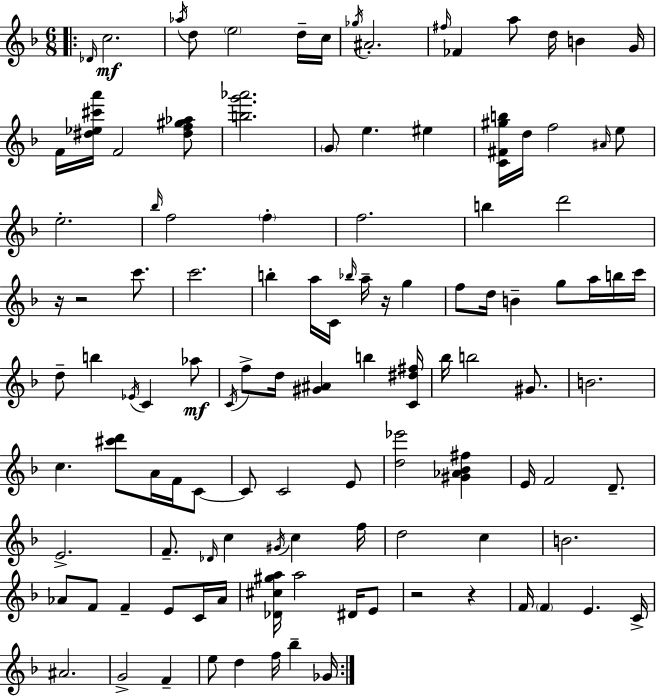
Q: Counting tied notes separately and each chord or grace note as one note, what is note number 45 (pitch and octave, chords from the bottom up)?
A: D5